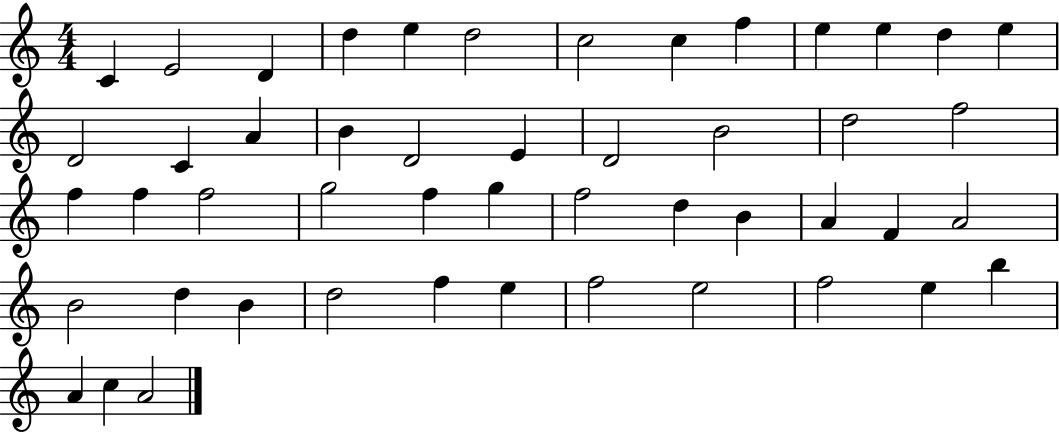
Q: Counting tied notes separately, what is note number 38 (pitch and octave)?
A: B4